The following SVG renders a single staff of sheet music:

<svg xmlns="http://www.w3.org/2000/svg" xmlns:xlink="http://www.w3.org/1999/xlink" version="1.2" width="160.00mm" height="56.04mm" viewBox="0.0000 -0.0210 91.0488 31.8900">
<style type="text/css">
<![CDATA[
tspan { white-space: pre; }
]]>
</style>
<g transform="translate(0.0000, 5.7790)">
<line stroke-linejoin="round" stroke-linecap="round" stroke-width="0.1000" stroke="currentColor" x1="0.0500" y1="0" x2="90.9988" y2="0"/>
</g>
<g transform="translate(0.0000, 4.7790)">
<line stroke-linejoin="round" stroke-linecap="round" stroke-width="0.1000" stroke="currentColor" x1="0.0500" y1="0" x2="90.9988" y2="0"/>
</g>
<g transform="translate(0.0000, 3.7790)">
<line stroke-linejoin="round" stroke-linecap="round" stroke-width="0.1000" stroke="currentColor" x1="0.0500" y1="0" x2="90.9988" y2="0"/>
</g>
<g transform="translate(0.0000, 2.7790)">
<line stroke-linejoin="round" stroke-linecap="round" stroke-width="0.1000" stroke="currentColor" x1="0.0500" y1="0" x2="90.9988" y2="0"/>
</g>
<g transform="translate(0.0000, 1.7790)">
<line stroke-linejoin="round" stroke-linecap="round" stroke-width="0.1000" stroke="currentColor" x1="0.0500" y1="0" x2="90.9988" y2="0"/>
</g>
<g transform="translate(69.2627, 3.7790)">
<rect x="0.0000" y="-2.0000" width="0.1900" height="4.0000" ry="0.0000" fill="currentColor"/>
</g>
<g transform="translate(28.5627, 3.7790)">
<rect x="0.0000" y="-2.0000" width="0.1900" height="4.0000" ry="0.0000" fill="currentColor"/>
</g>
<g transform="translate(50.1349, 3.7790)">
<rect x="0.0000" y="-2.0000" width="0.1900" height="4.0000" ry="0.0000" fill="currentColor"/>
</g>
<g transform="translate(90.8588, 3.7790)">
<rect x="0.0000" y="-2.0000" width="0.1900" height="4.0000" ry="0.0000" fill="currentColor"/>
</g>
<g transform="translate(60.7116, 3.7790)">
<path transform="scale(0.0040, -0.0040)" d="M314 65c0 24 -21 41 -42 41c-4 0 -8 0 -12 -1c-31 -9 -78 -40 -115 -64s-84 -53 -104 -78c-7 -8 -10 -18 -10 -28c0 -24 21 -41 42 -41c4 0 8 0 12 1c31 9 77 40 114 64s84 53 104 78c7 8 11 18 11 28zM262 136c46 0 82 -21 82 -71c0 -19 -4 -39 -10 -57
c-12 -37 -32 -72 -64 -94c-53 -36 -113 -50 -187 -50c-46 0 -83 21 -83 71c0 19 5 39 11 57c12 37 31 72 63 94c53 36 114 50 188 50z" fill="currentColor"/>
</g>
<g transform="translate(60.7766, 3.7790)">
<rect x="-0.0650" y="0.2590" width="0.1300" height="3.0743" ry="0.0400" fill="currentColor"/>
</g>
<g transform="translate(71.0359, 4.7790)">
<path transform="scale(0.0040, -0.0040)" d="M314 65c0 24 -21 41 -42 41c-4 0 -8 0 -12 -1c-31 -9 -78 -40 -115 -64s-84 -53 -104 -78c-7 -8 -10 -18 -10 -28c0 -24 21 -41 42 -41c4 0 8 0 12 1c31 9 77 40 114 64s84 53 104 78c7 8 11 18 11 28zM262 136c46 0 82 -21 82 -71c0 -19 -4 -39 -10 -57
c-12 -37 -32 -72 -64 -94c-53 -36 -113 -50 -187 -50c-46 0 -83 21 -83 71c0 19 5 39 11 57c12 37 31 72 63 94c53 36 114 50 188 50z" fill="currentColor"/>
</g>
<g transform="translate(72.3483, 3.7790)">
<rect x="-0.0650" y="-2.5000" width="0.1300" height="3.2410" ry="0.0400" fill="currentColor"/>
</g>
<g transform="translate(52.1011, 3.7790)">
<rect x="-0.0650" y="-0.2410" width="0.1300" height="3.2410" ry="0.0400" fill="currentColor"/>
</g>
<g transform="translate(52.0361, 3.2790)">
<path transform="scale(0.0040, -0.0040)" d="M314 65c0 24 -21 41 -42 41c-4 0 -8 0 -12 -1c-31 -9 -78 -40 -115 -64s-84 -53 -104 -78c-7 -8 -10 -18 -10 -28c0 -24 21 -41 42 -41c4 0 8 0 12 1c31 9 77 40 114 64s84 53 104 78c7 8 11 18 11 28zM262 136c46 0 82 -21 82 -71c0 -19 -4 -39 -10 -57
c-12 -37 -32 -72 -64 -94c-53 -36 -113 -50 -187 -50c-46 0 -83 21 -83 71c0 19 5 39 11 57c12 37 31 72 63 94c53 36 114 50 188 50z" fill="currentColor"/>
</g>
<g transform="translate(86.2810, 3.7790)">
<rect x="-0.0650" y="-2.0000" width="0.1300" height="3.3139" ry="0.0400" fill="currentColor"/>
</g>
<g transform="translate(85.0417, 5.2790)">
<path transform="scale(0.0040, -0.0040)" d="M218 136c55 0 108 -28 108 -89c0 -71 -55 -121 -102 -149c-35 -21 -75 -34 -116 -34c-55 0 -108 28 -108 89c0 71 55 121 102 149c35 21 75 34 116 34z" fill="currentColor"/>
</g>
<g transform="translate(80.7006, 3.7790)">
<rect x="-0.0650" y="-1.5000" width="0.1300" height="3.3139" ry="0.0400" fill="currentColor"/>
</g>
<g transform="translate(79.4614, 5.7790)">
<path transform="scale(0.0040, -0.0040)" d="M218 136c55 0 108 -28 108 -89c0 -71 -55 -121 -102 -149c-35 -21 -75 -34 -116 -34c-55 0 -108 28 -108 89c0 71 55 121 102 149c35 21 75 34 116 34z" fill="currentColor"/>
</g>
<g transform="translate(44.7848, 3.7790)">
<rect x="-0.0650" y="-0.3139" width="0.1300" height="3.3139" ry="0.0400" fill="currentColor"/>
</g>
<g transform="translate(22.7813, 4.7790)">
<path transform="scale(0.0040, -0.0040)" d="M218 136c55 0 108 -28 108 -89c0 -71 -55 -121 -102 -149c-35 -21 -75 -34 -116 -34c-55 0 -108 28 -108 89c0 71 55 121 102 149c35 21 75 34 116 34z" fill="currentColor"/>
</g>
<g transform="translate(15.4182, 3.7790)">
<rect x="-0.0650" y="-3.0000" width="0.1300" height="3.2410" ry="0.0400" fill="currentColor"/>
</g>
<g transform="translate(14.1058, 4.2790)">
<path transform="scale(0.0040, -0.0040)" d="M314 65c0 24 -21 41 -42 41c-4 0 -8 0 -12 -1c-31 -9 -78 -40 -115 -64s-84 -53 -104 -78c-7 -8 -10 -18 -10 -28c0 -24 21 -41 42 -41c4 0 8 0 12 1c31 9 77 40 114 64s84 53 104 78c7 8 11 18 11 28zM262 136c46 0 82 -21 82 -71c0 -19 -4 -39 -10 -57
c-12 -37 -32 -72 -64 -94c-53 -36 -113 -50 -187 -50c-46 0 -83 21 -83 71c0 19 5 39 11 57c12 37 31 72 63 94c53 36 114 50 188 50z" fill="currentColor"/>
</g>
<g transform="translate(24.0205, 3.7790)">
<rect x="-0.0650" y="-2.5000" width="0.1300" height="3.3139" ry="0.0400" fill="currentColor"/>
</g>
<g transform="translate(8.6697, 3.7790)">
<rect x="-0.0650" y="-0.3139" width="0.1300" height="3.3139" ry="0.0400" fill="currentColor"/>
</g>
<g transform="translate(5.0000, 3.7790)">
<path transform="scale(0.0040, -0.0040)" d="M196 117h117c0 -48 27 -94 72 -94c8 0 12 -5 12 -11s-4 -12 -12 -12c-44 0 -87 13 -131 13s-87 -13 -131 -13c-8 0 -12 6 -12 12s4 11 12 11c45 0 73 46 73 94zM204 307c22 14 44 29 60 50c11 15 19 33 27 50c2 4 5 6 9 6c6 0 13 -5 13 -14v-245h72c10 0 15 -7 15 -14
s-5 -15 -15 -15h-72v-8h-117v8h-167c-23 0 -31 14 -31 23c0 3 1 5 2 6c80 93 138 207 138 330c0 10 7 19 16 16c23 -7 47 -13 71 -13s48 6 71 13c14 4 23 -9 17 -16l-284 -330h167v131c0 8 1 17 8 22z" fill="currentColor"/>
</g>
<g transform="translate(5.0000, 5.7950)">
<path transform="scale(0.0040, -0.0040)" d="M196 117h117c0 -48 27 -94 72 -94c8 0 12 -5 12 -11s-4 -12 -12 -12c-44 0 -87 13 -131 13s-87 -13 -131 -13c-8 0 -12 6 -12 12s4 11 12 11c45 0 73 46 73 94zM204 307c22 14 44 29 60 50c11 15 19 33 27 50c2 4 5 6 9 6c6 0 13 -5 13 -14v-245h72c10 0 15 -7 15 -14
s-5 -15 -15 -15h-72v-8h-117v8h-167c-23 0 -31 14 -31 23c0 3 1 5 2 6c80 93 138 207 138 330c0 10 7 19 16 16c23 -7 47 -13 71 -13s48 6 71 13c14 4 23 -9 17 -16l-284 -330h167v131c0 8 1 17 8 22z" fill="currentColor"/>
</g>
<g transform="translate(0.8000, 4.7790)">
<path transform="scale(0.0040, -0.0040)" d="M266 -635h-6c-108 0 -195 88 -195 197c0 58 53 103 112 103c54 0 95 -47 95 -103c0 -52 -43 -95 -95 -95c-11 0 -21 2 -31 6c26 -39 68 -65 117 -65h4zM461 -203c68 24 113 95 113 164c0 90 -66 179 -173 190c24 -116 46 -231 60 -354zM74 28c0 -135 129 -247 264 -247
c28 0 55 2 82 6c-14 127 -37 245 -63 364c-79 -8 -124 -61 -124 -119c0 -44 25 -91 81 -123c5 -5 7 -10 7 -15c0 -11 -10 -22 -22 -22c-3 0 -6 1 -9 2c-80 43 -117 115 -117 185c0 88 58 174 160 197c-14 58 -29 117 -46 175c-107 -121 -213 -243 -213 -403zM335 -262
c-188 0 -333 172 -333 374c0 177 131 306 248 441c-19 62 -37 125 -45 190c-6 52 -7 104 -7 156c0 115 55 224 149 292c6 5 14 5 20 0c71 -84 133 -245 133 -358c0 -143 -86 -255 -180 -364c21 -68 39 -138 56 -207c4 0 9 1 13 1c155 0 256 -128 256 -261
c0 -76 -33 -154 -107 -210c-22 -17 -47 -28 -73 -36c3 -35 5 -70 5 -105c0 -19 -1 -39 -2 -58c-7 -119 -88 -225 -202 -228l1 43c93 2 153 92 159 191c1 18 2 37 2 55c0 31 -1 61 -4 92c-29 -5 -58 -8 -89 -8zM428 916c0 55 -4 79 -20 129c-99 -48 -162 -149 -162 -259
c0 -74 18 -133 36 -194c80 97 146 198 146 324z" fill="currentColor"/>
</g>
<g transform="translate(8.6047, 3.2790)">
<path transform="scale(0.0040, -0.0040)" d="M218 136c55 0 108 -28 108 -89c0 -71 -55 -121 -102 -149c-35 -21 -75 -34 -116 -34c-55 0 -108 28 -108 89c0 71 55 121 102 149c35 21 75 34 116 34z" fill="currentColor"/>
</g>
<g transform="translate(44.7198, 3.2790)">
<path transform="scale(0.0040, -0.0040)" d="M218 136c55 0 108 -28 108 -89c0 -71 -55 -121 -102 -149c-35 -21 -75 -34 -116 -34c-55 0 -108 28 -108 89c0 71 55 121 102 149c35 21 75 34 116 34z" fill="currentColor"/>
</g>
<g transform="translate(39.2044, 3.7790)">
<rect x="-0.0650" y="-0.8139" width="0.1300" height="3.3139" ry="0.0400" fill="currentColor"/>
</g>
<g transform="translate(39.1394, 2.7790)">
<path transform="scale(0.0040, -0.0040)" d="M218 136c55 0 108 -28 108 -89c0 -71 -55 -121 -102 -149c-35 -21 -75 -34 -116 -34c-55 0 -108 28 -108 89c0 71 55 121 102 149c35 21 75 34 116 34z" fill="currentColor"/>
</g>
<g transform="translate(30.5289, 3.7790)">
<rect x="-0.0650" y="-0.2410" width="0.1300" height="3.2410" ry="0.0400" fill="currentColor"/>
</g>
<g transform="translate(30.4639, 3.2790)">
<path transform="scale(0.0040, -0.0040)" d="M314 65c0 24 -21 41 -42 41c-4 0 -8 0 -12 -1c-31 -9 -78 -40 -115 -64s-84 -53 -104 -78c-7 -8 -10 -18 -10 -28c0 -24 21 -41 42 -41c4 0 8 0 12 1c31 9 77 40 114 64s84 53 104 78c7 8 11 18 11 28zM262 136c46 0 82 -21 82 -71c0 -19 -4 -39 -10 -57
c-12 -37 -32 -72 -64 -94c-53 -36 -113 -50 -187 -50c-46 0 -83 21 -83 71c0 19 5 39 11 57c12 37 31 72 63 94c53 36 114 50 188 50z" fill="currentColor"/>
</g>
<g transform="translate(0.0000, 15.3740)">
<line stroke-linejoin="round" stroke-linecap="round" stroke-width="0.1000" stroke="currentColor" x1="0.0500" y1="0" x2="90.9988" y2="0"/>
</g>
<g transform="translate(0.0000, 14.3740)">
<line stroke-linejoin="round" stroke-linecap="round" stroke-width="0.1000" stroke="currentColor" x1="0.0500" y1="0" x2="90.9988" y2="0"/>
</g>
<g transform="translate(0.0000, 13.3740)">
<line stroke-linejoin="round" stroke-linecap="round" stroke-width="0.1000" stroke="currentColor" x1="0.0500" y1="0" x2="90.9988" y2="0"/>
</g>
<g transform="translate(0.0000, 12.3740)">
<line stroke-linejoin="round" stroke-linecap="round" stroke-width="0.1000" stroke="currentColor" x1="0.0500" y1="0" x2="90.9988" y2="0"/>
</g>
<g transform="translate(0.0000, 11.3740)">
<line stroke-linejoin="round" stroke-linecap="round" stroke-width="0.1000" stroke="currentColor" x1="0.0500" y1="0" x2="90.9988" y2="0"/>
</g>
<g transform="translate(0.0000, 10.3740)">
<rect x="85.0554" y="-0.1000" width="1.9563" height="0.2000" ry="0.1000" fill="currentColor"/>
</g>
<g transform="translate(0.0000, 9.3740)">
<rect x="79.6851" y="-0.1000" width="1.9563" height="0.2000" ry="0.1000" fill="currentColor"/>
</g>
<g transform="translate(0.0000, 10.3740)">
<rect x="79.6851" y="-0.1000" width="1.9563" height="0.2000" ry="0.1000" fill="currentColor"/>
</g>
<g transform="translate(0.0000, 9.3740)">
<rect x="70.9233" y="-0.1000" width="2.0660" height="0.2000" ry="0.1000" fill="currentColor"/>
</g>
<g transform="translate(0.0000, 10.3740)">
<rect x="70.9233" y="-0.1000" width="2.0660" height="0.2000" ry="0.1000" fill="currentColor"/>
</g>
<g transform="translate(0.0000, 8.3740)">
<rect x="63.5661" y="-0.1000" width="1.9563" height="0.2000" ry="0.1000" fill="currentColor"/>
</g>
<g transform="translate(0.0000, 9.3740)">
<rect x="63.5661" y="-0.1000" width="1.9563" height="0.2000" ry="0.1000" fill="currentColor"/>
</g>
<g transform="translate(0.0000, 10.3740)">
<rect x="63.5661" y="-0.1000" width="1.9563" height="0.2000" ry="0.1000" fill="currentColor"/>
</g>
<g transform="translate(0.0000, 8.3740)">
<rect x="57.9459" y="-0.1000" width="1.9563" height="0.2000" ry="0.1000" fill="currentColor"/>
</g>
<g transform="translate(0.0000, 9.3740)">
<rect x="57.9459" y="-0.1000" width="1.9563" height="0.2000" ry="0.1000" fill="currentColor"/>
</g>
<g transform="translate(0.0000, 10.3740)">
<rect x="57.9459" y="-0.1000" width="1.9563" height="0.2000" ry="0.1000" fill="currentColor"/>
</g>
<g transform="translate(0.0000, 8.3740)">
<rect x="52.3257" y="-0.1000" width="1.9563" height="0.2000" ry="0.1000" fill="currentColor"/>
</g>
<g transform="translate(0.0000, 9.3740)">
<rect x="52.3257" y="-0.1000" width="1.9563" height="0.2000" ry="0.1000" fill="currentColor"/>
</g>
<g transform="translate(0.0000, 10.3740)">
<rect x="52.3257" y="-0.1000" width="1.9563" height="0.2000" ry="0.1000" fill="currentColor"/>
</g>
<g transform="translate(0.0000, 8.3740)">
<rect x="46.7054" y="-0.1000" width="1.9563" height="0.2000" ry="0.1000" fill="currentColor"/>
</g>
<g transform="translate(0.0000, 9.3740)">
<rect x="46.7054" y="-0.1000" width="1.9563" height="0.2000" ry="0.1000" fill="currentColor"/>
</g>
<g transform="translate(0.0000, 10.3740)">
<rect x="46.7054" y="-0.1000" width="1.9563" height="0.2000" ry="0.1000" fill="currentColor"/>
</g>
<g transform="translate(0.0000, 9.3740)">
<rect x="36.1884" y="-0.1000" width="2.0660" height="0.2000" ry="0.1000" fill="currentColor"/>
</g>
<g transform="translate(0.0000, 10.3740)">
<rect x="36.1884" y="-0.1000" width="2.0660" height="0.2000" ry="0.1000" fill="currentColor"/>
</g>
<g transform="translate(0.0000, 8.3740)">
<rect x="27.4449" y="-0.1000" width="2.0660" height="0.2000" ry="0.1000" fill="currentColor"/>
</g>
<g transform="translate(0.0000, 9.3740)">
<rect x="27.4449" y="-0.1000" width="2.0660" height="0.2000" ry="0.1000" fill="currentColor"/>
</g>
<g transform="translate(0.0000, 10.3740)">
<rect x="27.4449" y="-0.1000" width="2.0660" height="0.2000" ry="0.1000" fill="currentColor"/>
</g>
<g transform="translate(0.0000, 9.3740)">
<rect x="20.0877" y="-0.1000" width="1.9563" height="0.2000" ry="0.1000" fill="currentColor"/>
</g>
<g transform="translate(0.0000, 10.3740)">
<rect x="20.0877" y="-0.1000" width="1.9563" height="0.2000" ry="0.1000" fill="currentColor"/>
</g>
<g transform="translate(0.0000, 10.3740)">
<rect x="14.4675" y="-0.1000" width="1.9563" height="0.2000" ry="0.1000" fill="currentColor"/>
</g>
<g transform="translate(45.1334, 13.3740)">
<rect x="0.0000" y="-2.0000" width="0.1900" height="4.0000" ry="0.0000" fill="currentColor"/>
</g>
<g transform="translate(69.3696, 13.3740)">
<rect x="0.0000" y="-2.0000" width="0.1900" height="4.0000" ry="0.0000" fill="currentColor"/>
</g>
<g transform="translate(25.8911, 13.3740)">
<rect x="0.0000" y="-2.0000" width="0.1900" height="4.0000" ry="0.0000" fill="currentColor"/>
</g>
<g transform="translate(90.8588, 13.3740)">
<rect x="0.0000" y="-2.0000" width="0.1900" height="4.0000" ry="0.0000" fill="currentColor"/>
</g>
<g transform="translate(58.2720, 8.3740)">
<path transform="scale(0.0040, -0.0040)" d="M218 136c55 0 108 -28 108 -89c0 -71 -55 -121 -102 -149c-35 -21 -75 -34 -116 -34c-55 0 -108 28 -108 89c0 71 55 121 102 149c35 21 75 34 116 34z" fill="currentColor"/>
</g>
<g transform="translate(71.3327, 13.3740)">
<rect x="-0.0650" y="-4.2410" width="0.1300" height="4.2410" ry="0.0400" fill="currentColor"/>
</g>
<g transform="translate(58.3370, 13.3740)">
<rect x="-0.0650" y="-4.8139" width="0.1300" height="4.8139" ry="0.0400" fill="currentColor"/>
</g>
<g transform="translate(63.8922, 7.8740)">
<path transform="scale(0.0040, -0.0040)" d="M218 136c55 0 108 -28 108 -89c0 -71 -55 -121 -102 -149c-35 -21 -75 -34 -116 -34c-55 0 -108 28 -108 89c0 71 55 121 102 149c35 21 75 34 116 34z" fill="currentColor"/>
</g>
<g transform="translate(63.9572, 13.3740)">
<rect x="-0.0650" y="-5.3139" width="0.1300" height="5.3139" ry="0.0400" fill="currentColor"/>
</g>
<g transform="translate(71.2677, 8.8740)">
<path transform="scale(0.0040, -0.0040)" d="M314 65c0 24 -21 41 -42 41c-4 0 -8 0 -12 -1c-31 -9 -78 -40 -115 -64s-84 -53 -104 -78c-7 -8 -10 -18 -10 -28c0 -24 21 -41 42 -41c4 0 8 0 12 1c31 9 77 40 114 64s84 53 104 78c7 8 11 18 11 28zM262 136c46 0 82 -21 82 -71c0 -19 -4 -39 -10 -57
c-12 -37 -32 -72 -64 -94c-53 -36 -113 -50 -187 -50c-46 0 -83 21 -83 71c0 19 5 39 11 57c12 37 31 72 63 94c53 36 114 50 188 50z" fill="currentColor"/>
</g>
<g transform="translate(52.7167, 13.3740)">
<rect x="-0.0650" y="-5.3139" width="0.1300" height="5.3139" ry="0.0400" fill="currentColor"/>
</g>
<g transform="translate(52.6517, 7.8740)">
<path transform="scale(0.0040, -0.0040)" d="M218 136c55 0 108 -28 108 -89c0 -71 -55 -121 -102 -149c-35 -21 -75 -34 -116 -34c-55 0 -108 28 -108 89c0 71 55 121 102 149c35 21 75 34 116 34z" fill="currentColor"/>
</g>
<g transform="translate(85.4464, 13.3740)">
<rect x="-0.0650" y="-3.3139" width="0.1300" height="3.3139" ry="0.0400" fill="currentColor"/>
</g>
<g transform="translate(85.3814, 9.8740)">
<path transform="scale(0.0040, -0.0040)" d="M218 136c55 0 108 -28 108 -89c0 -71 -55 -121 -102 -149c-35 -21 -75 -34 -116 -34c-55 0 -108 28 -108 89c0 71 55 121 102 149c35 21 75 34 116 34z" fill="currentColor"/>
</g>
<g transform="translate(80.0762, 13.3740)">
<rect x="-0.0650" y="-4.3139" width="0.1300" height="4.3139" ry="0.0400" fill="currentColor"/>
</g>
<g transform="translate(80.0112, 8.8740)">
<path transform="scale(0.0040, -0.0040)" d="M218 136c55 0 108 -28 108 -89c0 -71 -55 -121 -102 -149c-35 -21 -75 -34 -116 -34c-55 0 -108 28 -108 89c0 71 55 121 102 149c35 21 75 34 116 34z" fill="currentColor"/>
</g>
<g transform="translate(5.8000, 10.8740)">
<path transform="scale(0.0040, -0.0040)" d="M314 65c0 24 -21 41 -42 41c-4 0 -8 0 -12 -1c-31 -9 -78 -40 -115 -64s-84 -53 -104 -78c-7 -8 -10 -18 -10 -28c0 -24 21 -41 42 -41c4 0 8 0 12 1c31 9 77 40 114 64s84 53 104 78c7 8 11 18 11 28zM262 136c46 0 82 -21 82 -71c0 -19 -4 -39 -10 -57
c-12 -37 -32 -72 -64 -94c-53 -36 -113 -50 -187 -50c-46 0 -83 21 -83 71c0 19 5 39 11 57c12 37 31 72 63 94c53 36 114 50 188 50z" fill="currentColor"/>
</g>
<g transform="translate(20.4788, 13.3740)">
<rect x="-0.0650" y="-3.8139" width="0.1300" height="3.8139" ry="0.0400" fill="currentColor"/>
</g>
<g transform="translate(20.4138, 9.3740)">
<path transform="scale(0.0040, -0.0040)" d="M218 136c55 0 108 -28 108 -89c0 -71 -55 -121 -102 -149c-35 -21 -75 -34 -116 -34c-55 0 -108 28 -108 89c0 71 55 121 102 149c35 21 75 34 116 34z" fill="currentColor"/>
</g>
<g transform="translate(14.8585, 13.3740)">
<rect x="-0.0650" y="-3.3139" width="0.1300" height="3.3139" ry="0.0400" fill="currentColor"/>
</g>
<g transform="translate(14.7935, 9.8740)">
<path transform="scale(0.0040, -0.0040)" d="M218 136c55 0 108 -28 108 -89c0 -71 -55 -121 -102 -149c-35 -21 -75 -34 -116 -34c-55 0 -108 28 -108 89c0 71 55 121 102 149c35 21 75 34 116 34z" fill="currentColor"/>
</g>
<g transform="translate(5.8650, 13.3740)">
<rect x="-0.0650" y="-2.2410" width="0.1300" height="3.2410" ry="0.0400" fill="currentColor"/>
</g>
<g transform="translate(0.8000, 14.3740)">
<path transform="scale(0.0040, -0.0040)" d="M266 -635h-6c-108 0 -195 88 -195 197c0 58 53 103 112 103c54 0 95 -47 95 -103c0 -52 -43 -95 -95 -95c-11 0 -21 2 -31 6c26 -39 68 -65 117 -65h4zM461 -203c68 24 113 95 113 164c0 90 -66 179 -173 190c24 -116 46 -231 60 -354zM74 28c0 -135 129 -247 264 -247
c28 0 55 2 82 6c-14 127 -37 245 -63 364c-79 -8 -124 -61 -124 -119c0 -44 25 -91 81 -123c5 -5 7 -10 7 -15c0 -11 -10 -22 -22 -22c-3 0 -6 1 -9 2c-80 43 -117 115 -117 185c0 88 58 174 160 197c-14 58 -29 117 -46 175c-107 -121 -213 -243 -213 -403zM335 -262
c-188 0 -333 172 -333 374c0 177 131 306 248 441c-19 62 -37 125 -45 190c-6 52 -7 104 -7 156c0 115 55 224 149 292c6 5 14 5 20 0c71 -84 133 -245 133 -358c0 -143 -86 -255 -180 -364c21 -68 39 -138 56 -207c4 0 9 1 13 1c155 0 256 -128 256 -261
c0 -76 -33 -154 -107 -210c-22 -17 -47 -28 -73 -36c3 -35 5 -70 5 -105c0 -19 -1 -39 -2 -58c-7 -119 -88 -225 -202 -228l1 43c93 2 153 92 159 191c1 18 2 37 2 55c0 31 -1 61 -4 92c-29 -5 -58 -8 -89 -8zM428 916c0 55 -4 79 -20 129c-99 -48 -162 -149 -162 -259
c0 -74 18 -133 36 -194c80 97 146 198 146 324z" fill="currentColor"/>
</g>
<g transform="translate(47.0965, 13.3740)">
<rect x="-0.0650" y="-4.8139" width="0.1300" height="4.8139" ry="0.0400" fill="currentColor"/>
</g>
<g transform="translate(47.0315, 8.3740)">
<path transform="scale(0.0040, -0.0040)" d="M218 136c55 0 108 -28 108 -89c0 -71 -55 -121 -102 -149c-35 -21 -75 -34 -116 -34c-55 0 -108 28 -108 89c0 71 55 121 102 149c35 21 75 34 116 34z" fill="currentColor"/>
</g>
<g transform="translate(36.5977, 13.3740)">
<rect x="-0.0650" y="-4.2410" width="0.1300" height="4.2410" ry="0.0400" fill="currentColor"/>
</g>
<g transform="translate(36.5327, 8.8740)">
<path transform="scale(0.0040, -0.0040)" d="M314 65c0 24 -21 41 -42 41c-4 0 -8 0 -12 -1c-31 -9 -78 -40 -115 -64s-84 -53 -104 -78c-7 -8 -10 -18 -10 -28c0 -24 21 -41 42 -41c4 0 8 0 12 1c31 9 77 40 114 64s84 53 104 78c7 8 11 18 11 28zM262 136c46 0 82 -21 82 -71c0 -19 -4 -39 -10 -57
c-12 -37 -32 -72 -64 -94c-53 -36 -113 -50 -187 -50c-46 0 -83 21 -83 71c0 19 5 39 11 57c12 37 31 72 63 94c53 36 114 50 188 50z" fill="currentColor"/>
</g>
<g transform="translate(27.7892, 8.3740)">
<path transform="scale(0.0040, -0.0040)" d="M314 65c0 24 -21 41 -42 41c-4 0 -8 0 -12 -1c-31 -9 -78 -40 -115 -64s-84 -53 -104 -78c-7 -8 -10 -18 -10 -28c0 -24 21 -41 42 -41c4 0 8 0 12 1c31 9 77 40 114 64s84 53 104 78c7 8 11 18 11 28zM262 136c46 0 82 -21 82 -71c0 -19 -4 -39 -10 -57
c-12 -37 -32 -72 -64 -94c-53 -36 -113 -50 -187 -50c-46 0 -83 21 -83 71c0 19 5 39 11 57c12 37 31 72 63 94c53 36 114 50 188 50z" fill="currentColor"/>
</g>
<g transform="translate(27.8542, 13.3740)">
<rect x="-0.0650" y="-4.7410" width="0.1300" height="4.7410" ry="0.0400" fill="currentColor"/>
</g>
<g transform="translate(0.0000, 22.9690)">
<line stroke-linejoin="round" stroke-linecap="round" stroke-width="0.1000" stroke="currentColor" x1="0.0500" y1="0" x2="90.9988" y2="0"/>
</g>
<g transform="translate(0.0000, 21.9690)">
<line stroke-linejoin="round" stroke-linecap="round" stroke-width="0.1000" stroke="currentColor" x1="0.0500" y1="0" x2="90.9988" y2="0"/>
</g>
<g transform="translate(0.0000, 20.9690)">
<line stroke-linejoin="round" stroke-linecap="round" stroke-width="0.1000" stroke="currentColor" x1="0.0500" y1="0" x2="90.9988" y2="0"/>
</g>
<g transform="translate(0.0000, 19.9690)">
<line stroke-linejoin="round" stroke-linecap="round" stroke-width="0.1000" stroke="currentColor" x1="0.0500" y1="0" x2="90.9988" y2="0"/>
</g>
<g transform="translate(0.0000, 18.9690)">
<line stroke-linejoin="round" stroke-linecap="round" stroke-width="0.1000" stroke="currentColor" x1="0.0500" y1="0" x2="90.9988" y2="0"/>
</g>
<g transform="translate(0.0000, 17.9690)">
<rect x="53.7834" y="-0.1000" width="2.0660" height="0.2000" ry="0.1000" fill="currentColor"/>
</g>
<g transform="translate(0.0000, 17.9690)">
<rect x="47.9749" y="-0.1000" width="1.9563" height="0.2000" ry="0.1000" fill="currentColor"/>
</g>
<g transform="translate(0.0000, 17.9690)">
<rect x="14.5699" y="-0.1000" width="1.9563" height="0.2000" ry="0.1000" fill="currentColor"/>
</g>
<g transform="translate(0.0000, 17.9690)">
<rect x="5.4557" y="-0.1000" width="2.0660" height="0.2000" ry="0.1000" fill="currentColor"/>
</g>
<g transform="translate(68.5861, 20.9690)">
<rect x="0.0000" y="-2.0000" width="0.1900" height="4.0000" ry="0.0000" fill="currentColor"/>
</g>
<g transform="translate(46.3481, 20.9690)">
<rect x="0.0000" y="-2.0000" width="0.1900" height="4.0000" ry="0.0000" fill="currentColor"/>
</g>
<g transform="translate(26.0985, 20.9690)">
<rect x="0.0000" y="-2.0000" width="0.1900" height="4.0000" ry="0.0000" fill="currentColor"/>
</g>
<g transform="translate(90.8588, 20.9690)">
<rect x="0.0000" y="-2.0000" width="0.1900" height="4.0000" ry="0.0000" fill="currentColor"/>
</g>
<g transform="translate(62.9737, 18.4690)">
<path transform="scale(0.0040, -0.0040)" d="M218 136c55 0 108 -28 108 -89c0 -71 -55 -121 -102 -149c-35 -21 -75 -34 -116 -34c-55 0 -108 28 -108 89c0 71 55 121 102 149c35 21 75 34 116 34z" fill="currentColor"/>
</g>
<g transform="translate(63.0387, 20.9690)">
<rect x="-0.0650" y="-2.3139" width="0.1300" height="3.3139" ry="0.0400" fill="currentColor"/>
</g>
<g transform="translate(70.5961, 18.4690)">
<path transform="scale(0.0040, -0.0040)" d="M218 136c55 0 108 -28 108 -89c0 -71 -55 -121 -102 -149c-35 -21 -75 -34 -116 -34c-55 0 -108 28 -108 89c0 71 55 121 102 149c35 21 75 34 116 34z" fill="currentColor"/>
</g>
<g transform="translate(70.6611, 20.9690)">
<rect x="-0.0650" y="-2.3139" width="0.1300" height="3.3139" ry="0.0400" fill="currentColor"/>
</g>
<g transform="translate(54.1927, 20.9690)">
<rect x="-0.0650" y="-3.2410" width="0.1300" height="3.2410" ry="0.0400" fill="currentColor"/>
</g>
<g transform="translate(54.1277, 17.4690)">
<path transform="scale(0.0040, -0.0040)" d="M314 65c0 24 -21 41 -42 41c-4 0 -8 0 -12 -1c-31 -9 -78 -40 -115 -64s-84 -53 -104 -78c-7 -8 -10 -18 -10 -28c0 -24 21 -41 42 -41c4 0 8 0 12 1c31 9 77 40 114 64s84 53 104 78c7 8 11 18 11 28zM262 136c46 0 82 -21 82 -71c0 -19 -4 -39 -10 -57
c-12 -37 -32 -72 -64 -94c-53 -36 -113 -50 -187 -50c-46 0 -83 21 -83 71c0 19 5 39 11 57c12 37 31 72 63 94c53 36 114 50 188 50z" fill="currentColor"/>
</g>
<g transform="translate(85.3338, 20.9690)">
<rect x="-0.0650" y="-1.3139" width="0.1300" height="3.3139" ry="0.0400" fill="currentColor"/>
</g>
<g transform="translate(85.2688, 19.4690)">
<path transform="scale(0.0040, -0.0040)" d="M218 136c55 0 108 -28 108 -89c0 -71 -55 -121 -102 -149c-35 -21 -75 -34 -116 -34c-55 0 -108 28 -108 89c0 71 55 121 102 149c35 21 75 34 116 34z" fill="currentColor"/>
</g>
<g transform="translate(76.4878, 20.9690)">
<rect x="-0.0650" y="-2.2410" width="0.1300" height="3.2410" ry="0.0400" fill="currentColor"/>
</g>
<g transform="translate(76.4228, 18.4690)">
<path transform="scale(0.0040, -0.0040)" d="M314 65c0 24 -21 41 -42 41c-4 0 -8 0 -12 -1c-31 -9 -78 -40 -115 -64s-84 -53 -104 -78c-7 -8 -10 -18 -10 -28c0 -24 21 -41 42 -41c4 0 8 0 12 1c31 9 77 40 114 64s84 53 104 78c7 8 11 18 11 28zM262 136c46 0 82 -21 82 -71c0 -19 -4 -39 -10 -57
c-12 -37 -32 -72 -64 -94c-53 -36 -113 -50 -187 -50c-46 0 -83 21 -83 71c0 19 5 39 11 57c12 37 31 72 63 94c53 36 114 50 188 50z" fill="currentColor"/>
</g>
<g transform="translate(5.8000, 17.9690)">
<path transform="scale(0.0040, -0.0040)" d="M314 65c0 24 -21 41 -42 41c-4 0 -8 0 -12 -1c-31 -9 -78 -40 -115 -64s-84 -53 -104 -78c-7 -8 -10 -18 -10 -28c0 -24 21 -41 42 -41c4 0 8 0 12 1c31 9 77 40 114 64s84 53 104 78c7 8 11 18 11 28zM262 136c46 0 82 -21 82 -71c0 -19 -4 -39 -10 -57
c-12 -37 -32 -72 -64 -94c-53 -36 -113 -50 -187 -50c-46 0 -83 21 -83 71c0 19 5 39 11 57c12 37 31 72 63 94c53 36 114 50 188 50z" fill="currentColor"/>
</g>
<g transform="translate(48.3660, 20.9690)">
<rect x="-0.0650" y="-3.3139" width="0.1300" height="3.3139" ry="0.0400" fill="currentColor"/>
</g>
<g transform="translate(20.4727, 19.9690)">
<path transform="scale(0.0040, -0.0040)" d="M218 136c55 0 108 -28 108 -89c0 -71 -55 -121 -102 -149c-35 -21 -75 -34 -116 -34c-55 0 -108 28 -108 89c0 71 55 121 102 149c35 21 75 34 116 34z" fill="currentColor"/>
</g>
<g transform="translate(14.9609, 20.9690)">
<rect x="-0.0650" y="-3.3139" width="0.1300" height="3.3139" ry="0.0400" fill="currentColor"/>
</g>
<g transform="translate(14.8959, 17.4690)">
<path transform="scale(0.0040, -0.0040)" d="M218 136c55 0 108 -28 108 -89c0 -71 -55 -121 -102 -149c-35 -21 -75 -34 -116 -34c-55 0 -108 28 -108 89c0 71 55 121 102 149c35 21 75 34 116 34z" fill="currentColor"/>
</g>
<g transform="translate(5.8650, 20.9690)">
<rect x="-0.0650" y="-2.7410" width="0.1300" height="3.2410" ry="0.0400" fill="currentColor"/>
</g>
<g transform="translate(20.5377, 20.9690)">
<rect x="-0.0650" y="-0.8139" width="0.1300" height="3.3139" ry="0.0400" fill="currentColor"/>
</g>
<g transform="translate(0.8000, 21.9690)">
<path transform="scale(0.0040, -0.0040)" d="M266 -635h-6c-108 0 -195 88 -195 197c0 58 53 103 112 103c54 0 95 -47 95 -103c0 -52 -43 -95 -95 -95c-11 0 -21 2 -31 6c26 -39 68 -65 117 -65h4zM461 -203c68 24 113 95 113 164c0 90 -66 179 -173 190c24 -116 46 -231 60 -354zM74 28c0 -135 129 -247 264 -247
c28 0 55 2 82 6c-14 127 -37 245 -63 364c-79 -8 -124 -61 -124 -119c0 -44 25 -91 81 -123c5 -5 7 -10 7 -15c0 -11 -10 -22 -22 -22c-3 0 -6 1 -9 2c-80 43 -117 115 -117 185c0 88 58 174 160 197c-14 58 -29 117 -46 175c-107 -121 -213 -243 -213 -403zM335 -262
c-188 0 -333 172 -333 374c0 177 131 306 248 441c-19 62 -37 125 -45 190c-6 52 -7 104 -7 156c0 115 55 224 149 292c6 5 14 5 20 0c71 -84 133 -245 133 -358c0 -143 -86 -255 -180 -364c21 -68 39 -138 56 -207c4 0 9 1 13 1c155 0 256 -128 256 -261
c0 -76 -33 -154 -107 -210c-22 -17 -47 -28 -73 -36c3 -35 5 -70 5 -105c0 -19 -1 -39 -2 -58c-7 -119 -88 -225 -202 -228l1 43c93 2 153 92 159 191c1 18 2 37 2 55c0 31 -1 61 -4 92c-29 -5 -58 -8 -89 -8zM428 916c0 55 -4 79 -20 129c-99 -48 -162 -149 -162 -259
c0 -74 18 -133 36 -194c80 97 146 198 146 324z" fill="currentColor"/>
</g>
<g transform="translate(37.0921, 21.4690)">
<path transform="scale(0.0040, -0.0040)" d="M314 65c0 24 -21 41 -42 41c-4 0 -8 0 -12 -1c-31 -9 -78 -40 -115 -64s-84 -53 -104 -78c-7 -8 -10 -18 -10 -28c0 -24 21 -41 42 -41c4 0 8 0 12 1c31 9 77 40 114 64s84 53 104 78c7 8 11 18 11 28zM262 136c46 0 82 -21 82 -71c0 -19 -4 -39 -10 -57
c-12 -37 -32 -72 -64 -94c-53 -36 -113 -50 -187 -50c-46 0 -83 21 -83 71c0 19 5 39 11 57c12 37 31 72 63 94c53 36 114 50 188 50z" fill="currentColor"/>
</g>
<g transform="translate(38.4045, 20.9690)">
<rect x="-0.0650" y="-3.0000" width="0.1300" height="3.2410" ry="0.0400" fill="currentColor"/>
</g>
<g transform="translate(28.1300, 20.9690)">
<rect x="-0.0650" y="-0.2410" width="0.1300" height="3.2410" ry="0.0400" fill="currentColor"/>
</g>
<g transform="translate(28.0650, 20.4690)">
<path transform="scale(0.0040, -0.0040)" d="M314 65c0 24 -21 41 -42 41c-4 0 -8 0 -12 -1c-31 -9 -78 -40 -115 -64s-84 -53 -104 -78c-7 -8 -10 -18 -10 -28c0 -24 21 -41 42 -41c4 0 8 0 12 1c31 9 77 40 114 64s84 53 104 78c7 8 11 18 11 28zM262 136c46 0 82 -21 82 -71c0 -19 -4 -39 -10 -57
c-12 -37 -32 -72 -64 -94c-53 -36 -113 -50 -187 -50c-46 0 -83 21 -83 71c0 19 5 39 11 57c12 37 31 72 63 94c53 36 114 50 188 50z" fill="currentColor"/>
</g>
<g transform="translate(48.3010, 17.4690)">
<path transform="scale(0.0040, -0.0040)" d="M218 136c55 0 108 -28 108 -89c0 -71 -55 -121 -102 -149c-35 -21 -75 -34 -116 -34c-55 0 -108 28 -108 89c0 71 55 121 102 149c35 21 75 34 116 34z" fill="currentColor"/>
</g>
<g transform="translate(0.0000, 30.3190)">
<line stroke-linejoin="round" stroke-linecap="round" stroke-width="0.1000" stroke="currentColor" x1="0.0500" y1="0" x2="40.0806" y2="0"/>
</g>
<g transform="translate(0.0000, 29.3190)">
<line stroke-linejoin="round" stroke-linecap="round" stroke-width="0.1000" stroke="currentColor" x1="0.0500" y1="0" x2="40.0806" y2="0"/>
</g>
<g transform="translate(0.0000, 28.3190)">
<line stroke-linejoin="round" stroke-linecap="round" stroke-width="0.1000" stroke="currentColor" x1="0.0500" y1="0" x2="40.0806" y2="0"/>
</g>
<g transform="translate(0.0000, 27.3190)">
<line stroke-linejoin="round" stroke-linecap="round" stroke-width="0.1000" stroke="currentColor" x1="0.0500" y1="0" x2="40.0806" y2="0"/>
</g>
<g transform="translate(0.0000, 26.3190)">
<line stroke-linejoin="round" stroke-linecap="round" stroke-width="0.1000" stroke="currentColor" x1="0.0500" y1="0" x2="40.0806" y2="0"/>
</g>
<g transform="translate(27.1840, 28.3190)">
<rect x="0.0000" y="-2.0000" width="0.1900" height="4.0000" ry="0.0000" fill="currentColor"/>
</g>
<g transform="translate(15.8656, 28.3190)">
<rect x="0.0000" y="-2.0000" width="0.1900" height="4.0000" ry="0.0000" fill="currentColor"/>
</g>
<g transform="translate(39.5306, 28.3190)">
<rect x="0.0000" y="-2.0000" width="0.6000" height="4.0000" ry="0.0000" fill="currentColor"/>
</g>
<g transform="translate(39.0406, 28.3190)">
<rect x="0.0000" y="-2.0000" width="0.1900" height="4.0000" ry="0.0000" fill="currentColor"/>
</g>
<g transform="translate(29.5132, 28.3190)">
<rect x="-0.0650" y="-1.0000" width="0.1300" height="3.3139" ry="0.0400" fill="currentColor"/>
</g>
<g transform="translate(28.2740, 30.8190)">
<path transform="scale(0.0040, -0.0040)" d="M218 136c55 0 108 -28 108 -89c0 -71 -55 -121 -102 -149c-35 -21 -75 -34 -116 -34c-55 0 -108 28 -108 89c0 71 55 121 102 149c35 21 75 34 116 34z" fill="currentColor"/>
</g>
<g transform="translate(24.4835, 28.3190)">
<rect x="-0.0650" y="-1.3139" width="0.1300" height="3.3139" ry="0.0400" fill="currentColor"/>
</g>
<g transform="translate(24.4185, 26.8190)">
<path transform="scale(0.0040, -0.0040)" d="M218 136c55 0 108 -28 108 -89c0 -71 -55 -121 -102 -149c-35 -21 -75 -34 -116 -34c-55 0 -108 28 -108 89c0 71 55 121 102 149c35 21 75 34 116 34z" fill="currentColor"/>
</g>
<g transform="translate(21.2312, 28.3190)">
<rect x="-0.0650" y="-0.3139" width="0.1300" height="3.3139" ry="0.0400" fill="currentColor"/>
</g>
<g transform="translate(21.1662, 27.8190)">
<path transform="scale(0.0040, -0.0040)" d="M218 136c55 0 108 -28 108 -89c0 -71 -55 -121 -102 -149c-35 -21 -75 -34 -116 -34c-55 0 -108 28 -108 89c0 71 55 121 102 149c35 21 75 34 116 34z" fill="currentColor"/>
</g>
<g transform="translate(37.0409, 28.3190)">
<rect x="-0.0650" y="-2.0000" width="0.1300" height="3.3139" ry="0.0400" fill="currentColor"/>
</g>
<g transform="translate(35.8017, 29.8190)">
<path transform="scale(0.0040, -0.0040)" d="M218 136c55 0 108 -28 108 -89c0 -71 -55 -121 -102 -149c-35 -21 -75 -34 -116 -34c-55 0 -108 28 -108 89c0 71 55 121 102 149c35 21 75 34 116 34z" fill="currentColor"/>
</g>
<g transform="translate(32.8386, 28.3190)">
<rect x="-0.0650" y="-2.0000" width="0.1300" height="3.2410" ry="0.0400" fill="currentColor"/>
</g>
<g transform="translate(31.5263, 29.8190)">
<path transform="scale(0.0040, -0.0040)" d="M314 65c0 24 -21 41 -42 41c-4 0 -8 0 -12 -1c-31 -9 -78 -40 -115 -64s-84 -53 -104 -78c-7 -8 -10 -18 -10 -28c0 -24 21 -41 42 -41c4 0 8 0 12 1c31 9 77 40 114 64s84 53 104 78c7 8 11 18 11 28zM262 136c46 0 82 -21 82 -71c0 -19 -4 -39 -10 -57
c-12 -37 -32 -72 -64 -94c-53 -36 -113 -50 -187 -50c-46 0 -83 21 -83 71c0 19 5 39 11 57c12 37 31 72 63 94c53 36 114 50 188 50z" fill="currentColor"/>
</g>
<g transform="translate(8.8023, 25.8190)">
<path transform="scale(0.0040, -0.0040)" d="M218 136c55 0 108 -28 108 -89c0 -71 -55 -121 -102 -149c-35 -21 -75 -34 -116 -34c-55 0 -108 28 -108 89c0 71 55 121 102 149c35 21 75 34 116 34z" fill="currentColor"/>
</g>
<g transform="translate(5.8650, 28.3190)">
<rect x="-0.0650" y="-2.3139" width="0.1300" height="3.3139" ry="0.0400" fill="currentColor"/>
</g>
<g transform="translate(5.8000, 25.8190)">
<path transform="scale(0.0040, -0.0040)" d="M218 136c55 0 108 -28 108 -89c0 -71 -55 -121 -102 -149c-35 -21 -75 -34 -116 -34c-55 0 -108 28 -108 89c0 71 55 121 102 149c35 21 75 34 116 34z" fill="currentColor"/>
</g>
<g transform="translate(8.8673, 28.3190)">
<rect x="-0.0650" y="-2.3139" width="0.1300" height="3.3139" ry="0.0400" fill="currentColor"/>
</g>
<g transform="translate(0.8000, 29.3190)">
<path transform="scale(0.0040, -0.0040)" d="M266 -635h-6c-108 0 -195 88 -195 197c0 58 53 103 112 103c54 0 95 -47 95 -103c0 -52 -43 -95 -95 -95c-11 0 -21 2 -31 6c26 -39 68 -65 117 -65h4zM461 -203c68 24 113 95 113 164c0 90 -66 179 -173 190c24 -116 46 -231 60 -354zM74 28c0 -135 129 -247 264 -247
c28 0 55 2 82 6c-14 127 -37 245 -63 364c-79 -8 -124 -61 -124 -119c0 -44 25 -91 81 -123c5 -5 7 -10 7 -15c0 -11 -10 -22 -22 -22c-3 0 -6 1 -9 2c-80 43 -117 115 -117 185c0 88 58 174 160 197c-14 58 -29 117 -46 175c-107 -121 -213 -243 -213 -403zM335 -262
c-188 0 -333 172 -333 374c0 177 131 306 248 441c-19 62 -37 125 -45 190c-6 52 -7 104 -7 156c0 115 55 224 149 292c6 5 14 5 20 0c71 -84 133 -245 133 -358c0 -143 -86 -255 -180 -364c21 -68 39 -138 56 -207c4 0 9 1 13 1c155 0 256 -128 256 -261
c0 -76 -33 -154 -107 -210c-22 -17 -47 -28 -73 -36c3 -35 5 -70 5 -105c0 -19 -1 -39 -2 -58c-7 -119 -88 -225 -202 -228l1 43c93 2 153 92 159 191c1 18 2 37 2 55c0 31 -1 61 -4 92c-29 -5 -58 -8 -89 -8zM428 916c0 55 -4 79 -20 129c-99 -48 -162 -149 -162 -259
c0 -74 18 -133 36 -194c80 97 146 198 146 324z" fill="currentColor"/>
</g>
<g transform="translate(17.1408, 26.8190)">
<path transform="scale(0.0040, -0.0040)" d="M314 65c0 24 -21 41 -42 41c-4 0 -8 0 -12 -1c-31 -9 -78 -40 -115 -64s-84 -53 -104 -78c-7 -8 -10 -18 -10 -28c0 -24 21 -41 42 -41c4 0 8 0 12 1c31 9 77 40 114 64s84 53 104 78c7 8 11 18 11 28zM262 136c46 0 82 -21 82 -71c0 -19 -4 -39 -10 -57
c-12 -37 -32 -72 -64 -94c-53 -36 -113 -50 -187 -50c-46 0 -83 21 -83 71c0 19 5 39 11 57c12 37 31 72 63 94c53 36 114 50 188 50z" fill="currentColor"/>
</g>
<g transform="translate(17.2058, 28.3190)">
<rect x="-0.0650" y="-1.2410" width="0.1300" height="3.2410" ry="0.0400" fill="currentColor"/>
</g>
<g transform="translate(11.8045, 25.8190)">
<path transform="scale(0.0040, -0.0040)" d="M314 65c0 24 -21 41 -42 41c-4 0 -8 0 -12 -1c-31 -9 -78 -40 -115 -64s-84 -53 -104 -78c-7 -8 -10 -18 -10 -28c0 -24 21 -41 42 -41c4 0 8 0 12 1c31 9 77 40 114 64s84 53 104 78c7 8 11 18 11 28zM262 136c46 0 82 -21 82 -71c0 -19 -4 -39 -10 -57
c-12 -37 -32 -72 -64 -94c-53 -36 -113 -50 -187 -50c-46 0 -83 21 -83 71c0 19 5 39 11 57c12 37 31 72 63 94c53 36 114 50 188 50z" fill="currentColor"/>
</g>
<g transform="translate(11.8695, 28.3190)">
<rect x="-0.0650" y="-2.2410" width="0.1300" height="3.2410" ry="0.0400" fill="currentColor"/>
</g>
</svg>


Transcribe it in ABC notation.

X:1
T:
M:4/4
L:1/8
K:C
c2 A4 G2 | c4 d2 c2 | c4 B4 | G4 E2 F2 |
g4 b2 c'2 | e'4 d'4 | e'2 f'2 e'2 f'2 | d'4 d'2 b2 |
a4 b2 d2 | c4 A4 | b2 b4 g2 | g2 g4 e2 |
g2 g2 g4 | e4 c2 e2 | D2 F4 F2 |]